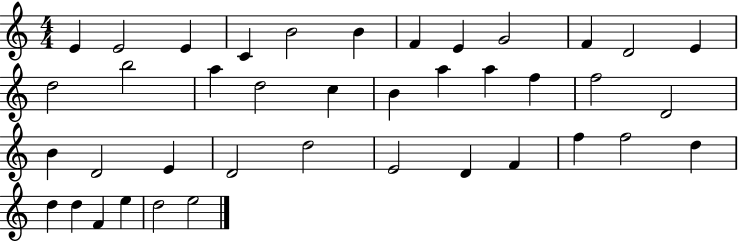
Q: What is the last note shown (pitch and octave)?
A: E5